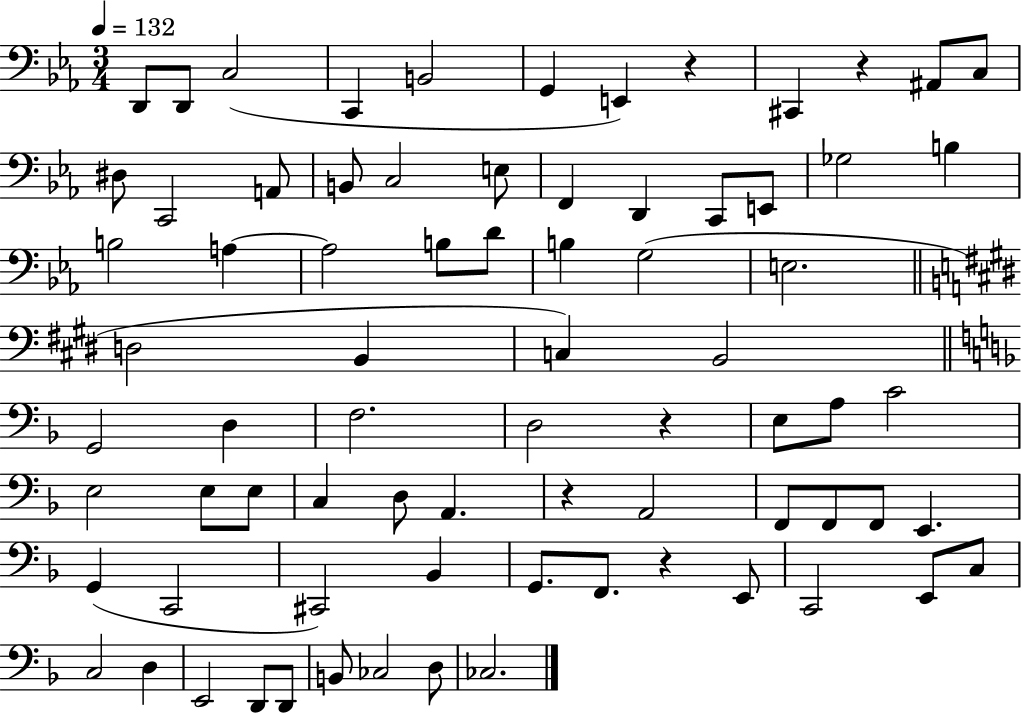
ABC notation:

X:1
T:
M:3/4
L:1/8
Q:1/4=132
K:Eb clef=bass
D,, D,, (C,4 | C,,2 =B,,4 | G,,2 =E,,2) z2 | ^C,,2 z2 ^A,, =C, |
^D, C,,4 =A,, | =B,, C,4 =E, | F,,2 D,,2 C,, =E,, | _G,4 =B,2 |
=B,4 =A,2- | =A,4 =B, D | =B,2 (G,4 | =E,6 ||
K:E clef=bass
=D,4 B,,2 | =C,2) B,,4 ||
K:Dm clef=bass
G,,4 D,2 | F,6 | D,4 z2 | E, A, C4 |
E,4 E, E, | C,2 D, A,,3 | z2 A,,4 | F,, F,, F,, E,,3 |
(G,,2 C,,4 | ^C,,4) B,,2 | G,,3/2 F,,3/2 z2 E,, | C,,4 E,, C, |
C,4 D,2 | E,,4 D,, D,, | =B,, _C,4 D, | _C,6 |]